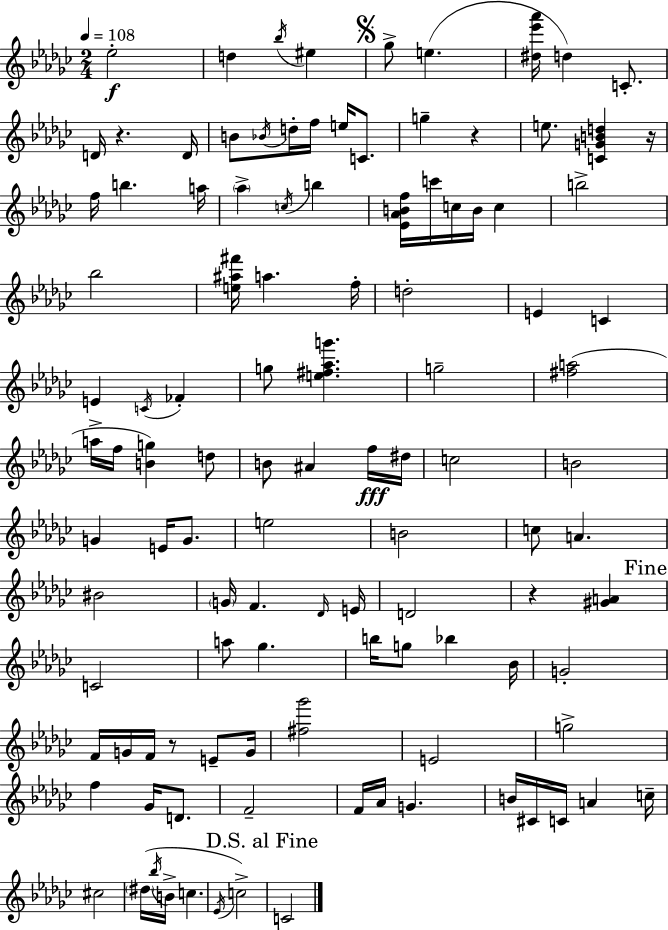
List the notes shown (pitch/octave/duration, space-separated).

Eb5/h D5/q {Bb5/s} E#5/q Gb5/e E5/q. [D#5,Eb6,Ab6]/s D5/q C4/e. D4/s R/q. D4/s B4/e {Bb4/s} D5/s F5/s E5/s C4/e. G5/q R/q E5/e. [C4,G4,B4,D5]/q R/s F5/s B5/q. A5/s Ab5/q {C5/s} B5/q [Eb4,Ab4,B4,F5]/s C6/s C5/s B4/s C5/q B5/h Bb5/h [E5,A#5,F#6]/s A5/q. F5/s D5/h E4/q C4/q E4/q {C4/s} Fb4/q G5/e [E5,F#5,Ab5,G6]/q. G5/h [F#5,A5]/h A5/s F5/s [B4,G5]/q D5/e B4/e A#4/q F5/s D#5/s C5/h B4/h G4/q E4/s G4/e. E5/h B4/h C5/e A4/q. B#4/h G4/s F4/q. {Db4/s} E4/s D4/h R/q [G#4,A4]/q C4/h A5/e Gb5/q. B5/s G5/e Bb5/q Bb4/s G4/h F4/s G4/s F4/s R/e E4/e G4/s [F#5,Gb6]/h E4/h G5/h F5/q Gb4/s D4/e. F4/h F4/s Ab4/s G4/q. B4/s C#4/s C4/s A4/q C5/s C#5/h D#5/s {Bb5/s} B4/s C5/q. {Eb4/s} C5/h C4/h